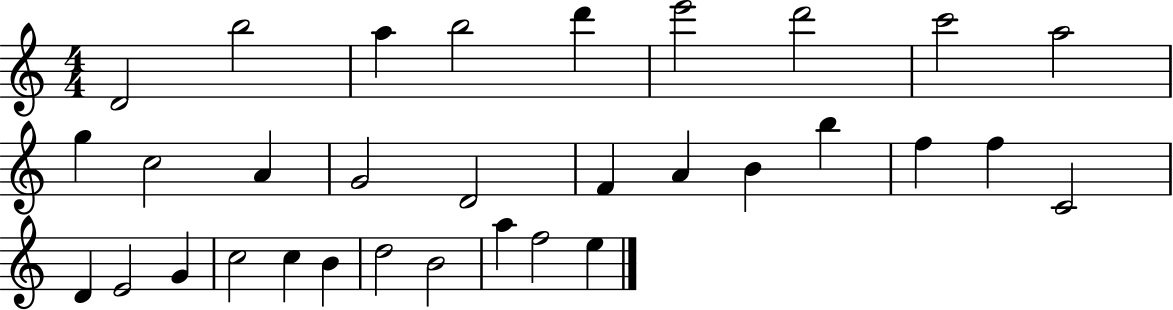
{
  \clef treble
  \numericTimeSignature
  \time 4/4
  \key c \major
  d'2 b''2 | a''4 b''2 d'''4 | e'''2 d'''2 | c'''2 a''2 | \break g''4 c''2 a'4 | g'2 d'2 | f'4 a'4 b'4 b''4 | f''4 f''4 c'2 | \break d'4 e'2 g'4 | c''2 c''4 b'4 | d''2 b'2 | a''4 f''2 e''4 | \break \bar "|."
}